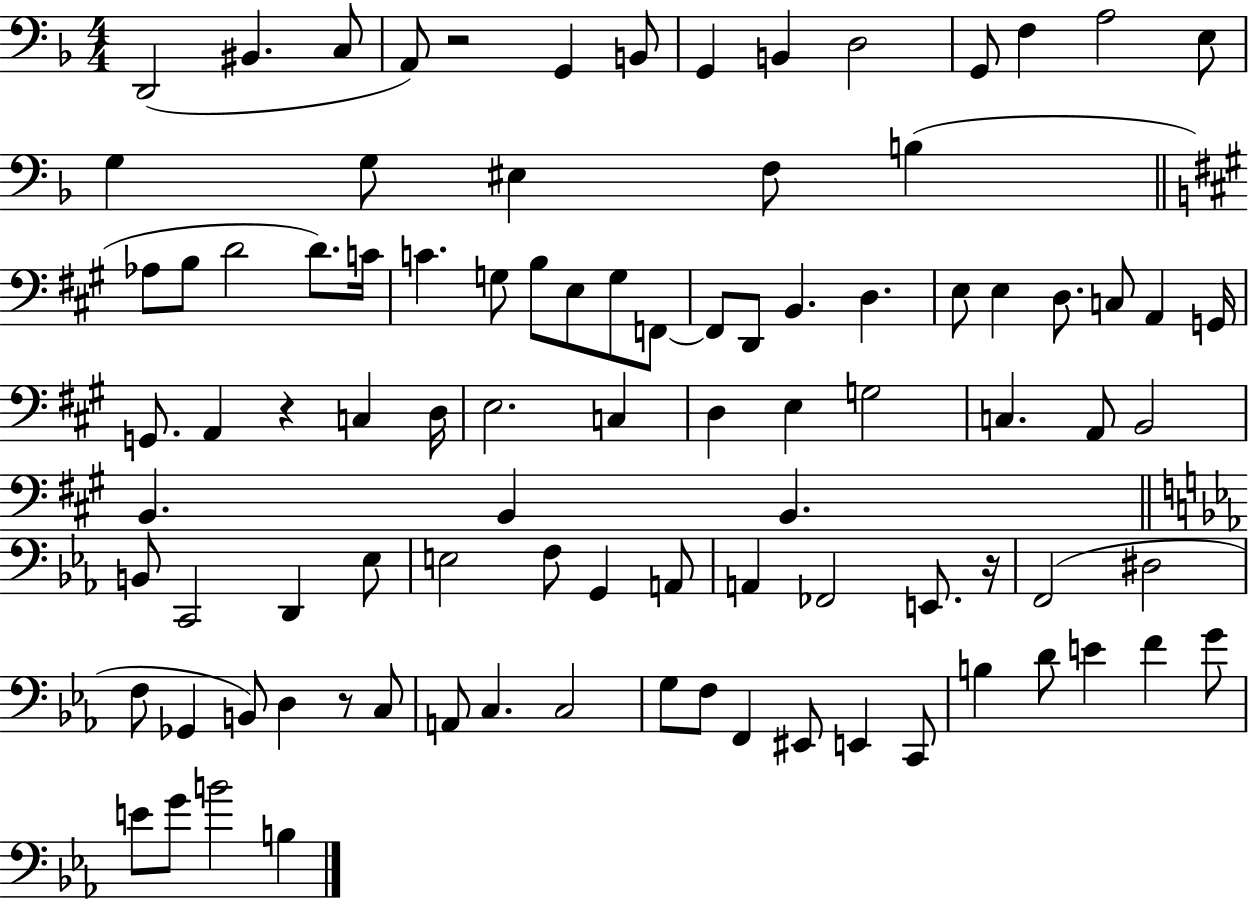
D2/h B#2/q. C3/e A2/e R/h G2/q B2/e G2/q B2/q D3/h G2/e F3/q A3/h E3/e G3/q G3/e E#3/q F3/e B3/q Ab3/e B3/e D4/h D4/e. C4/s C4/q. G3/e B3/e E3/e G3/e F2/e F2/e D2/e B2/q. D3/q. E3/e E3/q D3/e. C3/e A2/q G2/s G2/e. A2/q R/q C3/q D3/s E3/h. C3/q D3/q E3/q G3/h C3/q. A2/e B2/h B2/q. B2/q B2/q. B2/e C2/h D2/q Eb3/e E3/h F3/e G2/q A2/e A2/q Fb2/h E2/e. R/s F2/h D#3/h F3/e Gb2/q B2/e D3/q R/e C3/e A2/e C3/q. C3/h G3/e F3/e F2/q E#2/e E2/q C2/e B3/q D4/e E4/q F4/q G4/e E4/e G4/e B4/h B3/q